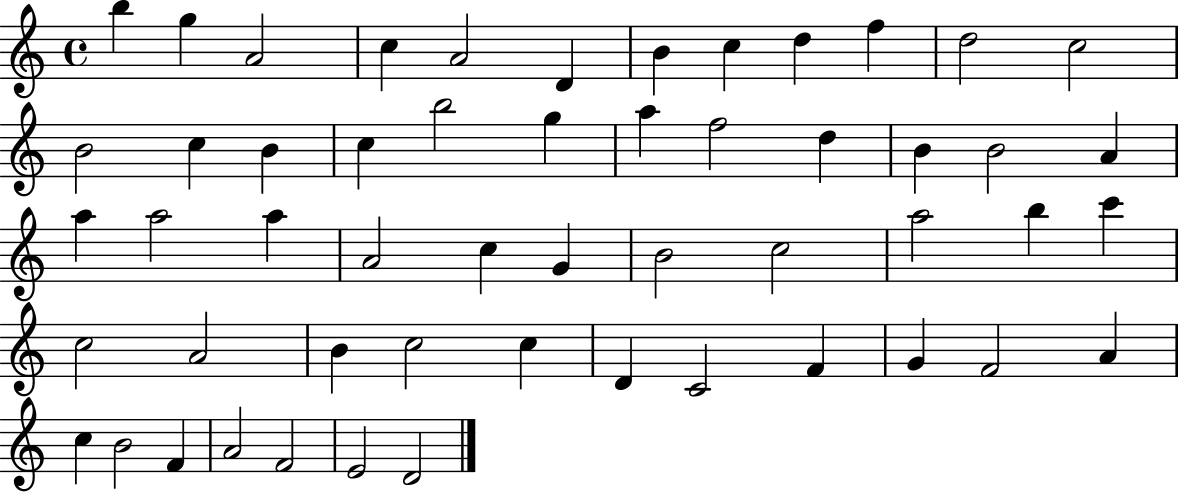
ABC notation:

X:1
T:
M:C
L:1/8
K:C
b2 g2 A4 | c2 A4 D2 | B2 c2 d2 f2 | d4 c4 |
B4 c2 B2 | c2 b4 g2 | a2 f4 d2 | B2 B4 A2 |
a2 a4 a2 | A4 c2 G2 | B4 c4 | a4 b2 c'2 |
c4 A4 | B2 c4 c2 | D2 C4 F2 | G2 F4 A2 |
c2 B4 F2 | A4 F4 | E4 D4 |]